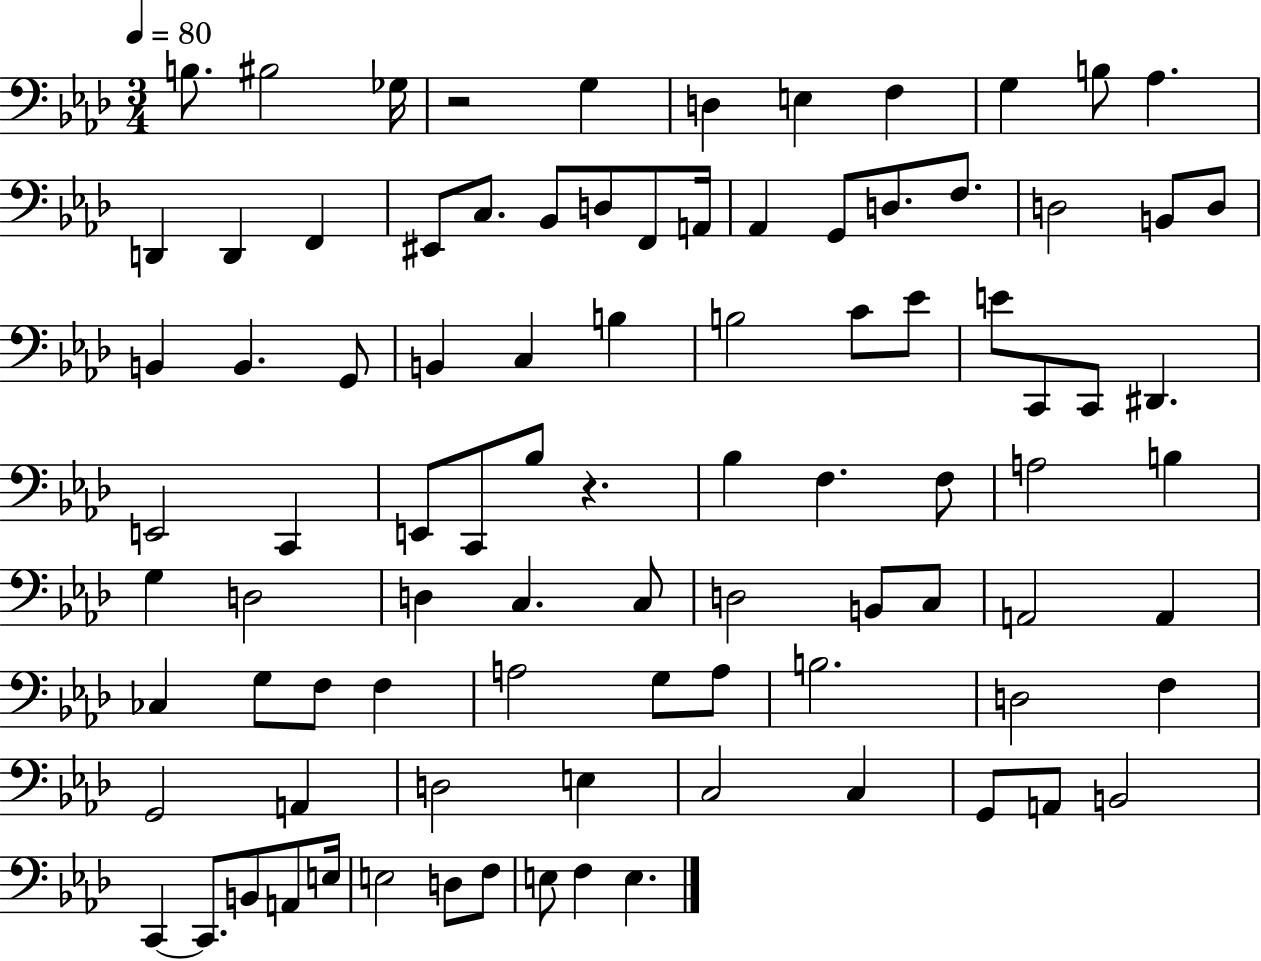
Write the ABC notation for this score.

X:1
T:
M:3/4
L:1/8
Q:1/4=80
K:Ab clef=bass
=B,3/2 ^B,4 _G,/2 | z4 G,2 | =D,2 =E,2 F,2 | G,2 =B, A,3 |
=D,,2 =D,,2 F,,2 | ^E,, C,3/2 B,, =D, F,, =A,,/2 | A,,2 G,, =D,3/2 F,3/2 | =D,4 =B,, =D, |
=B,,2 =B,,3 G,, | =B,,2 C,2 =B,2 | =B,4 C E | =E C,, C,, ^D,,3 |
=E,,4 C,,2 | =E,, C,, B, z3 | B,2 F,3 F, | =A,4 =B,2 |
G,2 =D,4 | =D,2 C,3 C, | =D,4 =B,, C, | =A,,4 =A,,2 |
_C,2 G, F, F,2 | =A,4 G, =A, | =B,6 | =D,4 F,2 |
G,,4 =A,,2 | =D,4 =E,2 | C,4 C,2 | G,, =A,, =B,,4 |
C,,2- C,,3/2 =B,, =A,, =E,/2 | =E,4 =D, F, | =E, F,2 =E,3 |]